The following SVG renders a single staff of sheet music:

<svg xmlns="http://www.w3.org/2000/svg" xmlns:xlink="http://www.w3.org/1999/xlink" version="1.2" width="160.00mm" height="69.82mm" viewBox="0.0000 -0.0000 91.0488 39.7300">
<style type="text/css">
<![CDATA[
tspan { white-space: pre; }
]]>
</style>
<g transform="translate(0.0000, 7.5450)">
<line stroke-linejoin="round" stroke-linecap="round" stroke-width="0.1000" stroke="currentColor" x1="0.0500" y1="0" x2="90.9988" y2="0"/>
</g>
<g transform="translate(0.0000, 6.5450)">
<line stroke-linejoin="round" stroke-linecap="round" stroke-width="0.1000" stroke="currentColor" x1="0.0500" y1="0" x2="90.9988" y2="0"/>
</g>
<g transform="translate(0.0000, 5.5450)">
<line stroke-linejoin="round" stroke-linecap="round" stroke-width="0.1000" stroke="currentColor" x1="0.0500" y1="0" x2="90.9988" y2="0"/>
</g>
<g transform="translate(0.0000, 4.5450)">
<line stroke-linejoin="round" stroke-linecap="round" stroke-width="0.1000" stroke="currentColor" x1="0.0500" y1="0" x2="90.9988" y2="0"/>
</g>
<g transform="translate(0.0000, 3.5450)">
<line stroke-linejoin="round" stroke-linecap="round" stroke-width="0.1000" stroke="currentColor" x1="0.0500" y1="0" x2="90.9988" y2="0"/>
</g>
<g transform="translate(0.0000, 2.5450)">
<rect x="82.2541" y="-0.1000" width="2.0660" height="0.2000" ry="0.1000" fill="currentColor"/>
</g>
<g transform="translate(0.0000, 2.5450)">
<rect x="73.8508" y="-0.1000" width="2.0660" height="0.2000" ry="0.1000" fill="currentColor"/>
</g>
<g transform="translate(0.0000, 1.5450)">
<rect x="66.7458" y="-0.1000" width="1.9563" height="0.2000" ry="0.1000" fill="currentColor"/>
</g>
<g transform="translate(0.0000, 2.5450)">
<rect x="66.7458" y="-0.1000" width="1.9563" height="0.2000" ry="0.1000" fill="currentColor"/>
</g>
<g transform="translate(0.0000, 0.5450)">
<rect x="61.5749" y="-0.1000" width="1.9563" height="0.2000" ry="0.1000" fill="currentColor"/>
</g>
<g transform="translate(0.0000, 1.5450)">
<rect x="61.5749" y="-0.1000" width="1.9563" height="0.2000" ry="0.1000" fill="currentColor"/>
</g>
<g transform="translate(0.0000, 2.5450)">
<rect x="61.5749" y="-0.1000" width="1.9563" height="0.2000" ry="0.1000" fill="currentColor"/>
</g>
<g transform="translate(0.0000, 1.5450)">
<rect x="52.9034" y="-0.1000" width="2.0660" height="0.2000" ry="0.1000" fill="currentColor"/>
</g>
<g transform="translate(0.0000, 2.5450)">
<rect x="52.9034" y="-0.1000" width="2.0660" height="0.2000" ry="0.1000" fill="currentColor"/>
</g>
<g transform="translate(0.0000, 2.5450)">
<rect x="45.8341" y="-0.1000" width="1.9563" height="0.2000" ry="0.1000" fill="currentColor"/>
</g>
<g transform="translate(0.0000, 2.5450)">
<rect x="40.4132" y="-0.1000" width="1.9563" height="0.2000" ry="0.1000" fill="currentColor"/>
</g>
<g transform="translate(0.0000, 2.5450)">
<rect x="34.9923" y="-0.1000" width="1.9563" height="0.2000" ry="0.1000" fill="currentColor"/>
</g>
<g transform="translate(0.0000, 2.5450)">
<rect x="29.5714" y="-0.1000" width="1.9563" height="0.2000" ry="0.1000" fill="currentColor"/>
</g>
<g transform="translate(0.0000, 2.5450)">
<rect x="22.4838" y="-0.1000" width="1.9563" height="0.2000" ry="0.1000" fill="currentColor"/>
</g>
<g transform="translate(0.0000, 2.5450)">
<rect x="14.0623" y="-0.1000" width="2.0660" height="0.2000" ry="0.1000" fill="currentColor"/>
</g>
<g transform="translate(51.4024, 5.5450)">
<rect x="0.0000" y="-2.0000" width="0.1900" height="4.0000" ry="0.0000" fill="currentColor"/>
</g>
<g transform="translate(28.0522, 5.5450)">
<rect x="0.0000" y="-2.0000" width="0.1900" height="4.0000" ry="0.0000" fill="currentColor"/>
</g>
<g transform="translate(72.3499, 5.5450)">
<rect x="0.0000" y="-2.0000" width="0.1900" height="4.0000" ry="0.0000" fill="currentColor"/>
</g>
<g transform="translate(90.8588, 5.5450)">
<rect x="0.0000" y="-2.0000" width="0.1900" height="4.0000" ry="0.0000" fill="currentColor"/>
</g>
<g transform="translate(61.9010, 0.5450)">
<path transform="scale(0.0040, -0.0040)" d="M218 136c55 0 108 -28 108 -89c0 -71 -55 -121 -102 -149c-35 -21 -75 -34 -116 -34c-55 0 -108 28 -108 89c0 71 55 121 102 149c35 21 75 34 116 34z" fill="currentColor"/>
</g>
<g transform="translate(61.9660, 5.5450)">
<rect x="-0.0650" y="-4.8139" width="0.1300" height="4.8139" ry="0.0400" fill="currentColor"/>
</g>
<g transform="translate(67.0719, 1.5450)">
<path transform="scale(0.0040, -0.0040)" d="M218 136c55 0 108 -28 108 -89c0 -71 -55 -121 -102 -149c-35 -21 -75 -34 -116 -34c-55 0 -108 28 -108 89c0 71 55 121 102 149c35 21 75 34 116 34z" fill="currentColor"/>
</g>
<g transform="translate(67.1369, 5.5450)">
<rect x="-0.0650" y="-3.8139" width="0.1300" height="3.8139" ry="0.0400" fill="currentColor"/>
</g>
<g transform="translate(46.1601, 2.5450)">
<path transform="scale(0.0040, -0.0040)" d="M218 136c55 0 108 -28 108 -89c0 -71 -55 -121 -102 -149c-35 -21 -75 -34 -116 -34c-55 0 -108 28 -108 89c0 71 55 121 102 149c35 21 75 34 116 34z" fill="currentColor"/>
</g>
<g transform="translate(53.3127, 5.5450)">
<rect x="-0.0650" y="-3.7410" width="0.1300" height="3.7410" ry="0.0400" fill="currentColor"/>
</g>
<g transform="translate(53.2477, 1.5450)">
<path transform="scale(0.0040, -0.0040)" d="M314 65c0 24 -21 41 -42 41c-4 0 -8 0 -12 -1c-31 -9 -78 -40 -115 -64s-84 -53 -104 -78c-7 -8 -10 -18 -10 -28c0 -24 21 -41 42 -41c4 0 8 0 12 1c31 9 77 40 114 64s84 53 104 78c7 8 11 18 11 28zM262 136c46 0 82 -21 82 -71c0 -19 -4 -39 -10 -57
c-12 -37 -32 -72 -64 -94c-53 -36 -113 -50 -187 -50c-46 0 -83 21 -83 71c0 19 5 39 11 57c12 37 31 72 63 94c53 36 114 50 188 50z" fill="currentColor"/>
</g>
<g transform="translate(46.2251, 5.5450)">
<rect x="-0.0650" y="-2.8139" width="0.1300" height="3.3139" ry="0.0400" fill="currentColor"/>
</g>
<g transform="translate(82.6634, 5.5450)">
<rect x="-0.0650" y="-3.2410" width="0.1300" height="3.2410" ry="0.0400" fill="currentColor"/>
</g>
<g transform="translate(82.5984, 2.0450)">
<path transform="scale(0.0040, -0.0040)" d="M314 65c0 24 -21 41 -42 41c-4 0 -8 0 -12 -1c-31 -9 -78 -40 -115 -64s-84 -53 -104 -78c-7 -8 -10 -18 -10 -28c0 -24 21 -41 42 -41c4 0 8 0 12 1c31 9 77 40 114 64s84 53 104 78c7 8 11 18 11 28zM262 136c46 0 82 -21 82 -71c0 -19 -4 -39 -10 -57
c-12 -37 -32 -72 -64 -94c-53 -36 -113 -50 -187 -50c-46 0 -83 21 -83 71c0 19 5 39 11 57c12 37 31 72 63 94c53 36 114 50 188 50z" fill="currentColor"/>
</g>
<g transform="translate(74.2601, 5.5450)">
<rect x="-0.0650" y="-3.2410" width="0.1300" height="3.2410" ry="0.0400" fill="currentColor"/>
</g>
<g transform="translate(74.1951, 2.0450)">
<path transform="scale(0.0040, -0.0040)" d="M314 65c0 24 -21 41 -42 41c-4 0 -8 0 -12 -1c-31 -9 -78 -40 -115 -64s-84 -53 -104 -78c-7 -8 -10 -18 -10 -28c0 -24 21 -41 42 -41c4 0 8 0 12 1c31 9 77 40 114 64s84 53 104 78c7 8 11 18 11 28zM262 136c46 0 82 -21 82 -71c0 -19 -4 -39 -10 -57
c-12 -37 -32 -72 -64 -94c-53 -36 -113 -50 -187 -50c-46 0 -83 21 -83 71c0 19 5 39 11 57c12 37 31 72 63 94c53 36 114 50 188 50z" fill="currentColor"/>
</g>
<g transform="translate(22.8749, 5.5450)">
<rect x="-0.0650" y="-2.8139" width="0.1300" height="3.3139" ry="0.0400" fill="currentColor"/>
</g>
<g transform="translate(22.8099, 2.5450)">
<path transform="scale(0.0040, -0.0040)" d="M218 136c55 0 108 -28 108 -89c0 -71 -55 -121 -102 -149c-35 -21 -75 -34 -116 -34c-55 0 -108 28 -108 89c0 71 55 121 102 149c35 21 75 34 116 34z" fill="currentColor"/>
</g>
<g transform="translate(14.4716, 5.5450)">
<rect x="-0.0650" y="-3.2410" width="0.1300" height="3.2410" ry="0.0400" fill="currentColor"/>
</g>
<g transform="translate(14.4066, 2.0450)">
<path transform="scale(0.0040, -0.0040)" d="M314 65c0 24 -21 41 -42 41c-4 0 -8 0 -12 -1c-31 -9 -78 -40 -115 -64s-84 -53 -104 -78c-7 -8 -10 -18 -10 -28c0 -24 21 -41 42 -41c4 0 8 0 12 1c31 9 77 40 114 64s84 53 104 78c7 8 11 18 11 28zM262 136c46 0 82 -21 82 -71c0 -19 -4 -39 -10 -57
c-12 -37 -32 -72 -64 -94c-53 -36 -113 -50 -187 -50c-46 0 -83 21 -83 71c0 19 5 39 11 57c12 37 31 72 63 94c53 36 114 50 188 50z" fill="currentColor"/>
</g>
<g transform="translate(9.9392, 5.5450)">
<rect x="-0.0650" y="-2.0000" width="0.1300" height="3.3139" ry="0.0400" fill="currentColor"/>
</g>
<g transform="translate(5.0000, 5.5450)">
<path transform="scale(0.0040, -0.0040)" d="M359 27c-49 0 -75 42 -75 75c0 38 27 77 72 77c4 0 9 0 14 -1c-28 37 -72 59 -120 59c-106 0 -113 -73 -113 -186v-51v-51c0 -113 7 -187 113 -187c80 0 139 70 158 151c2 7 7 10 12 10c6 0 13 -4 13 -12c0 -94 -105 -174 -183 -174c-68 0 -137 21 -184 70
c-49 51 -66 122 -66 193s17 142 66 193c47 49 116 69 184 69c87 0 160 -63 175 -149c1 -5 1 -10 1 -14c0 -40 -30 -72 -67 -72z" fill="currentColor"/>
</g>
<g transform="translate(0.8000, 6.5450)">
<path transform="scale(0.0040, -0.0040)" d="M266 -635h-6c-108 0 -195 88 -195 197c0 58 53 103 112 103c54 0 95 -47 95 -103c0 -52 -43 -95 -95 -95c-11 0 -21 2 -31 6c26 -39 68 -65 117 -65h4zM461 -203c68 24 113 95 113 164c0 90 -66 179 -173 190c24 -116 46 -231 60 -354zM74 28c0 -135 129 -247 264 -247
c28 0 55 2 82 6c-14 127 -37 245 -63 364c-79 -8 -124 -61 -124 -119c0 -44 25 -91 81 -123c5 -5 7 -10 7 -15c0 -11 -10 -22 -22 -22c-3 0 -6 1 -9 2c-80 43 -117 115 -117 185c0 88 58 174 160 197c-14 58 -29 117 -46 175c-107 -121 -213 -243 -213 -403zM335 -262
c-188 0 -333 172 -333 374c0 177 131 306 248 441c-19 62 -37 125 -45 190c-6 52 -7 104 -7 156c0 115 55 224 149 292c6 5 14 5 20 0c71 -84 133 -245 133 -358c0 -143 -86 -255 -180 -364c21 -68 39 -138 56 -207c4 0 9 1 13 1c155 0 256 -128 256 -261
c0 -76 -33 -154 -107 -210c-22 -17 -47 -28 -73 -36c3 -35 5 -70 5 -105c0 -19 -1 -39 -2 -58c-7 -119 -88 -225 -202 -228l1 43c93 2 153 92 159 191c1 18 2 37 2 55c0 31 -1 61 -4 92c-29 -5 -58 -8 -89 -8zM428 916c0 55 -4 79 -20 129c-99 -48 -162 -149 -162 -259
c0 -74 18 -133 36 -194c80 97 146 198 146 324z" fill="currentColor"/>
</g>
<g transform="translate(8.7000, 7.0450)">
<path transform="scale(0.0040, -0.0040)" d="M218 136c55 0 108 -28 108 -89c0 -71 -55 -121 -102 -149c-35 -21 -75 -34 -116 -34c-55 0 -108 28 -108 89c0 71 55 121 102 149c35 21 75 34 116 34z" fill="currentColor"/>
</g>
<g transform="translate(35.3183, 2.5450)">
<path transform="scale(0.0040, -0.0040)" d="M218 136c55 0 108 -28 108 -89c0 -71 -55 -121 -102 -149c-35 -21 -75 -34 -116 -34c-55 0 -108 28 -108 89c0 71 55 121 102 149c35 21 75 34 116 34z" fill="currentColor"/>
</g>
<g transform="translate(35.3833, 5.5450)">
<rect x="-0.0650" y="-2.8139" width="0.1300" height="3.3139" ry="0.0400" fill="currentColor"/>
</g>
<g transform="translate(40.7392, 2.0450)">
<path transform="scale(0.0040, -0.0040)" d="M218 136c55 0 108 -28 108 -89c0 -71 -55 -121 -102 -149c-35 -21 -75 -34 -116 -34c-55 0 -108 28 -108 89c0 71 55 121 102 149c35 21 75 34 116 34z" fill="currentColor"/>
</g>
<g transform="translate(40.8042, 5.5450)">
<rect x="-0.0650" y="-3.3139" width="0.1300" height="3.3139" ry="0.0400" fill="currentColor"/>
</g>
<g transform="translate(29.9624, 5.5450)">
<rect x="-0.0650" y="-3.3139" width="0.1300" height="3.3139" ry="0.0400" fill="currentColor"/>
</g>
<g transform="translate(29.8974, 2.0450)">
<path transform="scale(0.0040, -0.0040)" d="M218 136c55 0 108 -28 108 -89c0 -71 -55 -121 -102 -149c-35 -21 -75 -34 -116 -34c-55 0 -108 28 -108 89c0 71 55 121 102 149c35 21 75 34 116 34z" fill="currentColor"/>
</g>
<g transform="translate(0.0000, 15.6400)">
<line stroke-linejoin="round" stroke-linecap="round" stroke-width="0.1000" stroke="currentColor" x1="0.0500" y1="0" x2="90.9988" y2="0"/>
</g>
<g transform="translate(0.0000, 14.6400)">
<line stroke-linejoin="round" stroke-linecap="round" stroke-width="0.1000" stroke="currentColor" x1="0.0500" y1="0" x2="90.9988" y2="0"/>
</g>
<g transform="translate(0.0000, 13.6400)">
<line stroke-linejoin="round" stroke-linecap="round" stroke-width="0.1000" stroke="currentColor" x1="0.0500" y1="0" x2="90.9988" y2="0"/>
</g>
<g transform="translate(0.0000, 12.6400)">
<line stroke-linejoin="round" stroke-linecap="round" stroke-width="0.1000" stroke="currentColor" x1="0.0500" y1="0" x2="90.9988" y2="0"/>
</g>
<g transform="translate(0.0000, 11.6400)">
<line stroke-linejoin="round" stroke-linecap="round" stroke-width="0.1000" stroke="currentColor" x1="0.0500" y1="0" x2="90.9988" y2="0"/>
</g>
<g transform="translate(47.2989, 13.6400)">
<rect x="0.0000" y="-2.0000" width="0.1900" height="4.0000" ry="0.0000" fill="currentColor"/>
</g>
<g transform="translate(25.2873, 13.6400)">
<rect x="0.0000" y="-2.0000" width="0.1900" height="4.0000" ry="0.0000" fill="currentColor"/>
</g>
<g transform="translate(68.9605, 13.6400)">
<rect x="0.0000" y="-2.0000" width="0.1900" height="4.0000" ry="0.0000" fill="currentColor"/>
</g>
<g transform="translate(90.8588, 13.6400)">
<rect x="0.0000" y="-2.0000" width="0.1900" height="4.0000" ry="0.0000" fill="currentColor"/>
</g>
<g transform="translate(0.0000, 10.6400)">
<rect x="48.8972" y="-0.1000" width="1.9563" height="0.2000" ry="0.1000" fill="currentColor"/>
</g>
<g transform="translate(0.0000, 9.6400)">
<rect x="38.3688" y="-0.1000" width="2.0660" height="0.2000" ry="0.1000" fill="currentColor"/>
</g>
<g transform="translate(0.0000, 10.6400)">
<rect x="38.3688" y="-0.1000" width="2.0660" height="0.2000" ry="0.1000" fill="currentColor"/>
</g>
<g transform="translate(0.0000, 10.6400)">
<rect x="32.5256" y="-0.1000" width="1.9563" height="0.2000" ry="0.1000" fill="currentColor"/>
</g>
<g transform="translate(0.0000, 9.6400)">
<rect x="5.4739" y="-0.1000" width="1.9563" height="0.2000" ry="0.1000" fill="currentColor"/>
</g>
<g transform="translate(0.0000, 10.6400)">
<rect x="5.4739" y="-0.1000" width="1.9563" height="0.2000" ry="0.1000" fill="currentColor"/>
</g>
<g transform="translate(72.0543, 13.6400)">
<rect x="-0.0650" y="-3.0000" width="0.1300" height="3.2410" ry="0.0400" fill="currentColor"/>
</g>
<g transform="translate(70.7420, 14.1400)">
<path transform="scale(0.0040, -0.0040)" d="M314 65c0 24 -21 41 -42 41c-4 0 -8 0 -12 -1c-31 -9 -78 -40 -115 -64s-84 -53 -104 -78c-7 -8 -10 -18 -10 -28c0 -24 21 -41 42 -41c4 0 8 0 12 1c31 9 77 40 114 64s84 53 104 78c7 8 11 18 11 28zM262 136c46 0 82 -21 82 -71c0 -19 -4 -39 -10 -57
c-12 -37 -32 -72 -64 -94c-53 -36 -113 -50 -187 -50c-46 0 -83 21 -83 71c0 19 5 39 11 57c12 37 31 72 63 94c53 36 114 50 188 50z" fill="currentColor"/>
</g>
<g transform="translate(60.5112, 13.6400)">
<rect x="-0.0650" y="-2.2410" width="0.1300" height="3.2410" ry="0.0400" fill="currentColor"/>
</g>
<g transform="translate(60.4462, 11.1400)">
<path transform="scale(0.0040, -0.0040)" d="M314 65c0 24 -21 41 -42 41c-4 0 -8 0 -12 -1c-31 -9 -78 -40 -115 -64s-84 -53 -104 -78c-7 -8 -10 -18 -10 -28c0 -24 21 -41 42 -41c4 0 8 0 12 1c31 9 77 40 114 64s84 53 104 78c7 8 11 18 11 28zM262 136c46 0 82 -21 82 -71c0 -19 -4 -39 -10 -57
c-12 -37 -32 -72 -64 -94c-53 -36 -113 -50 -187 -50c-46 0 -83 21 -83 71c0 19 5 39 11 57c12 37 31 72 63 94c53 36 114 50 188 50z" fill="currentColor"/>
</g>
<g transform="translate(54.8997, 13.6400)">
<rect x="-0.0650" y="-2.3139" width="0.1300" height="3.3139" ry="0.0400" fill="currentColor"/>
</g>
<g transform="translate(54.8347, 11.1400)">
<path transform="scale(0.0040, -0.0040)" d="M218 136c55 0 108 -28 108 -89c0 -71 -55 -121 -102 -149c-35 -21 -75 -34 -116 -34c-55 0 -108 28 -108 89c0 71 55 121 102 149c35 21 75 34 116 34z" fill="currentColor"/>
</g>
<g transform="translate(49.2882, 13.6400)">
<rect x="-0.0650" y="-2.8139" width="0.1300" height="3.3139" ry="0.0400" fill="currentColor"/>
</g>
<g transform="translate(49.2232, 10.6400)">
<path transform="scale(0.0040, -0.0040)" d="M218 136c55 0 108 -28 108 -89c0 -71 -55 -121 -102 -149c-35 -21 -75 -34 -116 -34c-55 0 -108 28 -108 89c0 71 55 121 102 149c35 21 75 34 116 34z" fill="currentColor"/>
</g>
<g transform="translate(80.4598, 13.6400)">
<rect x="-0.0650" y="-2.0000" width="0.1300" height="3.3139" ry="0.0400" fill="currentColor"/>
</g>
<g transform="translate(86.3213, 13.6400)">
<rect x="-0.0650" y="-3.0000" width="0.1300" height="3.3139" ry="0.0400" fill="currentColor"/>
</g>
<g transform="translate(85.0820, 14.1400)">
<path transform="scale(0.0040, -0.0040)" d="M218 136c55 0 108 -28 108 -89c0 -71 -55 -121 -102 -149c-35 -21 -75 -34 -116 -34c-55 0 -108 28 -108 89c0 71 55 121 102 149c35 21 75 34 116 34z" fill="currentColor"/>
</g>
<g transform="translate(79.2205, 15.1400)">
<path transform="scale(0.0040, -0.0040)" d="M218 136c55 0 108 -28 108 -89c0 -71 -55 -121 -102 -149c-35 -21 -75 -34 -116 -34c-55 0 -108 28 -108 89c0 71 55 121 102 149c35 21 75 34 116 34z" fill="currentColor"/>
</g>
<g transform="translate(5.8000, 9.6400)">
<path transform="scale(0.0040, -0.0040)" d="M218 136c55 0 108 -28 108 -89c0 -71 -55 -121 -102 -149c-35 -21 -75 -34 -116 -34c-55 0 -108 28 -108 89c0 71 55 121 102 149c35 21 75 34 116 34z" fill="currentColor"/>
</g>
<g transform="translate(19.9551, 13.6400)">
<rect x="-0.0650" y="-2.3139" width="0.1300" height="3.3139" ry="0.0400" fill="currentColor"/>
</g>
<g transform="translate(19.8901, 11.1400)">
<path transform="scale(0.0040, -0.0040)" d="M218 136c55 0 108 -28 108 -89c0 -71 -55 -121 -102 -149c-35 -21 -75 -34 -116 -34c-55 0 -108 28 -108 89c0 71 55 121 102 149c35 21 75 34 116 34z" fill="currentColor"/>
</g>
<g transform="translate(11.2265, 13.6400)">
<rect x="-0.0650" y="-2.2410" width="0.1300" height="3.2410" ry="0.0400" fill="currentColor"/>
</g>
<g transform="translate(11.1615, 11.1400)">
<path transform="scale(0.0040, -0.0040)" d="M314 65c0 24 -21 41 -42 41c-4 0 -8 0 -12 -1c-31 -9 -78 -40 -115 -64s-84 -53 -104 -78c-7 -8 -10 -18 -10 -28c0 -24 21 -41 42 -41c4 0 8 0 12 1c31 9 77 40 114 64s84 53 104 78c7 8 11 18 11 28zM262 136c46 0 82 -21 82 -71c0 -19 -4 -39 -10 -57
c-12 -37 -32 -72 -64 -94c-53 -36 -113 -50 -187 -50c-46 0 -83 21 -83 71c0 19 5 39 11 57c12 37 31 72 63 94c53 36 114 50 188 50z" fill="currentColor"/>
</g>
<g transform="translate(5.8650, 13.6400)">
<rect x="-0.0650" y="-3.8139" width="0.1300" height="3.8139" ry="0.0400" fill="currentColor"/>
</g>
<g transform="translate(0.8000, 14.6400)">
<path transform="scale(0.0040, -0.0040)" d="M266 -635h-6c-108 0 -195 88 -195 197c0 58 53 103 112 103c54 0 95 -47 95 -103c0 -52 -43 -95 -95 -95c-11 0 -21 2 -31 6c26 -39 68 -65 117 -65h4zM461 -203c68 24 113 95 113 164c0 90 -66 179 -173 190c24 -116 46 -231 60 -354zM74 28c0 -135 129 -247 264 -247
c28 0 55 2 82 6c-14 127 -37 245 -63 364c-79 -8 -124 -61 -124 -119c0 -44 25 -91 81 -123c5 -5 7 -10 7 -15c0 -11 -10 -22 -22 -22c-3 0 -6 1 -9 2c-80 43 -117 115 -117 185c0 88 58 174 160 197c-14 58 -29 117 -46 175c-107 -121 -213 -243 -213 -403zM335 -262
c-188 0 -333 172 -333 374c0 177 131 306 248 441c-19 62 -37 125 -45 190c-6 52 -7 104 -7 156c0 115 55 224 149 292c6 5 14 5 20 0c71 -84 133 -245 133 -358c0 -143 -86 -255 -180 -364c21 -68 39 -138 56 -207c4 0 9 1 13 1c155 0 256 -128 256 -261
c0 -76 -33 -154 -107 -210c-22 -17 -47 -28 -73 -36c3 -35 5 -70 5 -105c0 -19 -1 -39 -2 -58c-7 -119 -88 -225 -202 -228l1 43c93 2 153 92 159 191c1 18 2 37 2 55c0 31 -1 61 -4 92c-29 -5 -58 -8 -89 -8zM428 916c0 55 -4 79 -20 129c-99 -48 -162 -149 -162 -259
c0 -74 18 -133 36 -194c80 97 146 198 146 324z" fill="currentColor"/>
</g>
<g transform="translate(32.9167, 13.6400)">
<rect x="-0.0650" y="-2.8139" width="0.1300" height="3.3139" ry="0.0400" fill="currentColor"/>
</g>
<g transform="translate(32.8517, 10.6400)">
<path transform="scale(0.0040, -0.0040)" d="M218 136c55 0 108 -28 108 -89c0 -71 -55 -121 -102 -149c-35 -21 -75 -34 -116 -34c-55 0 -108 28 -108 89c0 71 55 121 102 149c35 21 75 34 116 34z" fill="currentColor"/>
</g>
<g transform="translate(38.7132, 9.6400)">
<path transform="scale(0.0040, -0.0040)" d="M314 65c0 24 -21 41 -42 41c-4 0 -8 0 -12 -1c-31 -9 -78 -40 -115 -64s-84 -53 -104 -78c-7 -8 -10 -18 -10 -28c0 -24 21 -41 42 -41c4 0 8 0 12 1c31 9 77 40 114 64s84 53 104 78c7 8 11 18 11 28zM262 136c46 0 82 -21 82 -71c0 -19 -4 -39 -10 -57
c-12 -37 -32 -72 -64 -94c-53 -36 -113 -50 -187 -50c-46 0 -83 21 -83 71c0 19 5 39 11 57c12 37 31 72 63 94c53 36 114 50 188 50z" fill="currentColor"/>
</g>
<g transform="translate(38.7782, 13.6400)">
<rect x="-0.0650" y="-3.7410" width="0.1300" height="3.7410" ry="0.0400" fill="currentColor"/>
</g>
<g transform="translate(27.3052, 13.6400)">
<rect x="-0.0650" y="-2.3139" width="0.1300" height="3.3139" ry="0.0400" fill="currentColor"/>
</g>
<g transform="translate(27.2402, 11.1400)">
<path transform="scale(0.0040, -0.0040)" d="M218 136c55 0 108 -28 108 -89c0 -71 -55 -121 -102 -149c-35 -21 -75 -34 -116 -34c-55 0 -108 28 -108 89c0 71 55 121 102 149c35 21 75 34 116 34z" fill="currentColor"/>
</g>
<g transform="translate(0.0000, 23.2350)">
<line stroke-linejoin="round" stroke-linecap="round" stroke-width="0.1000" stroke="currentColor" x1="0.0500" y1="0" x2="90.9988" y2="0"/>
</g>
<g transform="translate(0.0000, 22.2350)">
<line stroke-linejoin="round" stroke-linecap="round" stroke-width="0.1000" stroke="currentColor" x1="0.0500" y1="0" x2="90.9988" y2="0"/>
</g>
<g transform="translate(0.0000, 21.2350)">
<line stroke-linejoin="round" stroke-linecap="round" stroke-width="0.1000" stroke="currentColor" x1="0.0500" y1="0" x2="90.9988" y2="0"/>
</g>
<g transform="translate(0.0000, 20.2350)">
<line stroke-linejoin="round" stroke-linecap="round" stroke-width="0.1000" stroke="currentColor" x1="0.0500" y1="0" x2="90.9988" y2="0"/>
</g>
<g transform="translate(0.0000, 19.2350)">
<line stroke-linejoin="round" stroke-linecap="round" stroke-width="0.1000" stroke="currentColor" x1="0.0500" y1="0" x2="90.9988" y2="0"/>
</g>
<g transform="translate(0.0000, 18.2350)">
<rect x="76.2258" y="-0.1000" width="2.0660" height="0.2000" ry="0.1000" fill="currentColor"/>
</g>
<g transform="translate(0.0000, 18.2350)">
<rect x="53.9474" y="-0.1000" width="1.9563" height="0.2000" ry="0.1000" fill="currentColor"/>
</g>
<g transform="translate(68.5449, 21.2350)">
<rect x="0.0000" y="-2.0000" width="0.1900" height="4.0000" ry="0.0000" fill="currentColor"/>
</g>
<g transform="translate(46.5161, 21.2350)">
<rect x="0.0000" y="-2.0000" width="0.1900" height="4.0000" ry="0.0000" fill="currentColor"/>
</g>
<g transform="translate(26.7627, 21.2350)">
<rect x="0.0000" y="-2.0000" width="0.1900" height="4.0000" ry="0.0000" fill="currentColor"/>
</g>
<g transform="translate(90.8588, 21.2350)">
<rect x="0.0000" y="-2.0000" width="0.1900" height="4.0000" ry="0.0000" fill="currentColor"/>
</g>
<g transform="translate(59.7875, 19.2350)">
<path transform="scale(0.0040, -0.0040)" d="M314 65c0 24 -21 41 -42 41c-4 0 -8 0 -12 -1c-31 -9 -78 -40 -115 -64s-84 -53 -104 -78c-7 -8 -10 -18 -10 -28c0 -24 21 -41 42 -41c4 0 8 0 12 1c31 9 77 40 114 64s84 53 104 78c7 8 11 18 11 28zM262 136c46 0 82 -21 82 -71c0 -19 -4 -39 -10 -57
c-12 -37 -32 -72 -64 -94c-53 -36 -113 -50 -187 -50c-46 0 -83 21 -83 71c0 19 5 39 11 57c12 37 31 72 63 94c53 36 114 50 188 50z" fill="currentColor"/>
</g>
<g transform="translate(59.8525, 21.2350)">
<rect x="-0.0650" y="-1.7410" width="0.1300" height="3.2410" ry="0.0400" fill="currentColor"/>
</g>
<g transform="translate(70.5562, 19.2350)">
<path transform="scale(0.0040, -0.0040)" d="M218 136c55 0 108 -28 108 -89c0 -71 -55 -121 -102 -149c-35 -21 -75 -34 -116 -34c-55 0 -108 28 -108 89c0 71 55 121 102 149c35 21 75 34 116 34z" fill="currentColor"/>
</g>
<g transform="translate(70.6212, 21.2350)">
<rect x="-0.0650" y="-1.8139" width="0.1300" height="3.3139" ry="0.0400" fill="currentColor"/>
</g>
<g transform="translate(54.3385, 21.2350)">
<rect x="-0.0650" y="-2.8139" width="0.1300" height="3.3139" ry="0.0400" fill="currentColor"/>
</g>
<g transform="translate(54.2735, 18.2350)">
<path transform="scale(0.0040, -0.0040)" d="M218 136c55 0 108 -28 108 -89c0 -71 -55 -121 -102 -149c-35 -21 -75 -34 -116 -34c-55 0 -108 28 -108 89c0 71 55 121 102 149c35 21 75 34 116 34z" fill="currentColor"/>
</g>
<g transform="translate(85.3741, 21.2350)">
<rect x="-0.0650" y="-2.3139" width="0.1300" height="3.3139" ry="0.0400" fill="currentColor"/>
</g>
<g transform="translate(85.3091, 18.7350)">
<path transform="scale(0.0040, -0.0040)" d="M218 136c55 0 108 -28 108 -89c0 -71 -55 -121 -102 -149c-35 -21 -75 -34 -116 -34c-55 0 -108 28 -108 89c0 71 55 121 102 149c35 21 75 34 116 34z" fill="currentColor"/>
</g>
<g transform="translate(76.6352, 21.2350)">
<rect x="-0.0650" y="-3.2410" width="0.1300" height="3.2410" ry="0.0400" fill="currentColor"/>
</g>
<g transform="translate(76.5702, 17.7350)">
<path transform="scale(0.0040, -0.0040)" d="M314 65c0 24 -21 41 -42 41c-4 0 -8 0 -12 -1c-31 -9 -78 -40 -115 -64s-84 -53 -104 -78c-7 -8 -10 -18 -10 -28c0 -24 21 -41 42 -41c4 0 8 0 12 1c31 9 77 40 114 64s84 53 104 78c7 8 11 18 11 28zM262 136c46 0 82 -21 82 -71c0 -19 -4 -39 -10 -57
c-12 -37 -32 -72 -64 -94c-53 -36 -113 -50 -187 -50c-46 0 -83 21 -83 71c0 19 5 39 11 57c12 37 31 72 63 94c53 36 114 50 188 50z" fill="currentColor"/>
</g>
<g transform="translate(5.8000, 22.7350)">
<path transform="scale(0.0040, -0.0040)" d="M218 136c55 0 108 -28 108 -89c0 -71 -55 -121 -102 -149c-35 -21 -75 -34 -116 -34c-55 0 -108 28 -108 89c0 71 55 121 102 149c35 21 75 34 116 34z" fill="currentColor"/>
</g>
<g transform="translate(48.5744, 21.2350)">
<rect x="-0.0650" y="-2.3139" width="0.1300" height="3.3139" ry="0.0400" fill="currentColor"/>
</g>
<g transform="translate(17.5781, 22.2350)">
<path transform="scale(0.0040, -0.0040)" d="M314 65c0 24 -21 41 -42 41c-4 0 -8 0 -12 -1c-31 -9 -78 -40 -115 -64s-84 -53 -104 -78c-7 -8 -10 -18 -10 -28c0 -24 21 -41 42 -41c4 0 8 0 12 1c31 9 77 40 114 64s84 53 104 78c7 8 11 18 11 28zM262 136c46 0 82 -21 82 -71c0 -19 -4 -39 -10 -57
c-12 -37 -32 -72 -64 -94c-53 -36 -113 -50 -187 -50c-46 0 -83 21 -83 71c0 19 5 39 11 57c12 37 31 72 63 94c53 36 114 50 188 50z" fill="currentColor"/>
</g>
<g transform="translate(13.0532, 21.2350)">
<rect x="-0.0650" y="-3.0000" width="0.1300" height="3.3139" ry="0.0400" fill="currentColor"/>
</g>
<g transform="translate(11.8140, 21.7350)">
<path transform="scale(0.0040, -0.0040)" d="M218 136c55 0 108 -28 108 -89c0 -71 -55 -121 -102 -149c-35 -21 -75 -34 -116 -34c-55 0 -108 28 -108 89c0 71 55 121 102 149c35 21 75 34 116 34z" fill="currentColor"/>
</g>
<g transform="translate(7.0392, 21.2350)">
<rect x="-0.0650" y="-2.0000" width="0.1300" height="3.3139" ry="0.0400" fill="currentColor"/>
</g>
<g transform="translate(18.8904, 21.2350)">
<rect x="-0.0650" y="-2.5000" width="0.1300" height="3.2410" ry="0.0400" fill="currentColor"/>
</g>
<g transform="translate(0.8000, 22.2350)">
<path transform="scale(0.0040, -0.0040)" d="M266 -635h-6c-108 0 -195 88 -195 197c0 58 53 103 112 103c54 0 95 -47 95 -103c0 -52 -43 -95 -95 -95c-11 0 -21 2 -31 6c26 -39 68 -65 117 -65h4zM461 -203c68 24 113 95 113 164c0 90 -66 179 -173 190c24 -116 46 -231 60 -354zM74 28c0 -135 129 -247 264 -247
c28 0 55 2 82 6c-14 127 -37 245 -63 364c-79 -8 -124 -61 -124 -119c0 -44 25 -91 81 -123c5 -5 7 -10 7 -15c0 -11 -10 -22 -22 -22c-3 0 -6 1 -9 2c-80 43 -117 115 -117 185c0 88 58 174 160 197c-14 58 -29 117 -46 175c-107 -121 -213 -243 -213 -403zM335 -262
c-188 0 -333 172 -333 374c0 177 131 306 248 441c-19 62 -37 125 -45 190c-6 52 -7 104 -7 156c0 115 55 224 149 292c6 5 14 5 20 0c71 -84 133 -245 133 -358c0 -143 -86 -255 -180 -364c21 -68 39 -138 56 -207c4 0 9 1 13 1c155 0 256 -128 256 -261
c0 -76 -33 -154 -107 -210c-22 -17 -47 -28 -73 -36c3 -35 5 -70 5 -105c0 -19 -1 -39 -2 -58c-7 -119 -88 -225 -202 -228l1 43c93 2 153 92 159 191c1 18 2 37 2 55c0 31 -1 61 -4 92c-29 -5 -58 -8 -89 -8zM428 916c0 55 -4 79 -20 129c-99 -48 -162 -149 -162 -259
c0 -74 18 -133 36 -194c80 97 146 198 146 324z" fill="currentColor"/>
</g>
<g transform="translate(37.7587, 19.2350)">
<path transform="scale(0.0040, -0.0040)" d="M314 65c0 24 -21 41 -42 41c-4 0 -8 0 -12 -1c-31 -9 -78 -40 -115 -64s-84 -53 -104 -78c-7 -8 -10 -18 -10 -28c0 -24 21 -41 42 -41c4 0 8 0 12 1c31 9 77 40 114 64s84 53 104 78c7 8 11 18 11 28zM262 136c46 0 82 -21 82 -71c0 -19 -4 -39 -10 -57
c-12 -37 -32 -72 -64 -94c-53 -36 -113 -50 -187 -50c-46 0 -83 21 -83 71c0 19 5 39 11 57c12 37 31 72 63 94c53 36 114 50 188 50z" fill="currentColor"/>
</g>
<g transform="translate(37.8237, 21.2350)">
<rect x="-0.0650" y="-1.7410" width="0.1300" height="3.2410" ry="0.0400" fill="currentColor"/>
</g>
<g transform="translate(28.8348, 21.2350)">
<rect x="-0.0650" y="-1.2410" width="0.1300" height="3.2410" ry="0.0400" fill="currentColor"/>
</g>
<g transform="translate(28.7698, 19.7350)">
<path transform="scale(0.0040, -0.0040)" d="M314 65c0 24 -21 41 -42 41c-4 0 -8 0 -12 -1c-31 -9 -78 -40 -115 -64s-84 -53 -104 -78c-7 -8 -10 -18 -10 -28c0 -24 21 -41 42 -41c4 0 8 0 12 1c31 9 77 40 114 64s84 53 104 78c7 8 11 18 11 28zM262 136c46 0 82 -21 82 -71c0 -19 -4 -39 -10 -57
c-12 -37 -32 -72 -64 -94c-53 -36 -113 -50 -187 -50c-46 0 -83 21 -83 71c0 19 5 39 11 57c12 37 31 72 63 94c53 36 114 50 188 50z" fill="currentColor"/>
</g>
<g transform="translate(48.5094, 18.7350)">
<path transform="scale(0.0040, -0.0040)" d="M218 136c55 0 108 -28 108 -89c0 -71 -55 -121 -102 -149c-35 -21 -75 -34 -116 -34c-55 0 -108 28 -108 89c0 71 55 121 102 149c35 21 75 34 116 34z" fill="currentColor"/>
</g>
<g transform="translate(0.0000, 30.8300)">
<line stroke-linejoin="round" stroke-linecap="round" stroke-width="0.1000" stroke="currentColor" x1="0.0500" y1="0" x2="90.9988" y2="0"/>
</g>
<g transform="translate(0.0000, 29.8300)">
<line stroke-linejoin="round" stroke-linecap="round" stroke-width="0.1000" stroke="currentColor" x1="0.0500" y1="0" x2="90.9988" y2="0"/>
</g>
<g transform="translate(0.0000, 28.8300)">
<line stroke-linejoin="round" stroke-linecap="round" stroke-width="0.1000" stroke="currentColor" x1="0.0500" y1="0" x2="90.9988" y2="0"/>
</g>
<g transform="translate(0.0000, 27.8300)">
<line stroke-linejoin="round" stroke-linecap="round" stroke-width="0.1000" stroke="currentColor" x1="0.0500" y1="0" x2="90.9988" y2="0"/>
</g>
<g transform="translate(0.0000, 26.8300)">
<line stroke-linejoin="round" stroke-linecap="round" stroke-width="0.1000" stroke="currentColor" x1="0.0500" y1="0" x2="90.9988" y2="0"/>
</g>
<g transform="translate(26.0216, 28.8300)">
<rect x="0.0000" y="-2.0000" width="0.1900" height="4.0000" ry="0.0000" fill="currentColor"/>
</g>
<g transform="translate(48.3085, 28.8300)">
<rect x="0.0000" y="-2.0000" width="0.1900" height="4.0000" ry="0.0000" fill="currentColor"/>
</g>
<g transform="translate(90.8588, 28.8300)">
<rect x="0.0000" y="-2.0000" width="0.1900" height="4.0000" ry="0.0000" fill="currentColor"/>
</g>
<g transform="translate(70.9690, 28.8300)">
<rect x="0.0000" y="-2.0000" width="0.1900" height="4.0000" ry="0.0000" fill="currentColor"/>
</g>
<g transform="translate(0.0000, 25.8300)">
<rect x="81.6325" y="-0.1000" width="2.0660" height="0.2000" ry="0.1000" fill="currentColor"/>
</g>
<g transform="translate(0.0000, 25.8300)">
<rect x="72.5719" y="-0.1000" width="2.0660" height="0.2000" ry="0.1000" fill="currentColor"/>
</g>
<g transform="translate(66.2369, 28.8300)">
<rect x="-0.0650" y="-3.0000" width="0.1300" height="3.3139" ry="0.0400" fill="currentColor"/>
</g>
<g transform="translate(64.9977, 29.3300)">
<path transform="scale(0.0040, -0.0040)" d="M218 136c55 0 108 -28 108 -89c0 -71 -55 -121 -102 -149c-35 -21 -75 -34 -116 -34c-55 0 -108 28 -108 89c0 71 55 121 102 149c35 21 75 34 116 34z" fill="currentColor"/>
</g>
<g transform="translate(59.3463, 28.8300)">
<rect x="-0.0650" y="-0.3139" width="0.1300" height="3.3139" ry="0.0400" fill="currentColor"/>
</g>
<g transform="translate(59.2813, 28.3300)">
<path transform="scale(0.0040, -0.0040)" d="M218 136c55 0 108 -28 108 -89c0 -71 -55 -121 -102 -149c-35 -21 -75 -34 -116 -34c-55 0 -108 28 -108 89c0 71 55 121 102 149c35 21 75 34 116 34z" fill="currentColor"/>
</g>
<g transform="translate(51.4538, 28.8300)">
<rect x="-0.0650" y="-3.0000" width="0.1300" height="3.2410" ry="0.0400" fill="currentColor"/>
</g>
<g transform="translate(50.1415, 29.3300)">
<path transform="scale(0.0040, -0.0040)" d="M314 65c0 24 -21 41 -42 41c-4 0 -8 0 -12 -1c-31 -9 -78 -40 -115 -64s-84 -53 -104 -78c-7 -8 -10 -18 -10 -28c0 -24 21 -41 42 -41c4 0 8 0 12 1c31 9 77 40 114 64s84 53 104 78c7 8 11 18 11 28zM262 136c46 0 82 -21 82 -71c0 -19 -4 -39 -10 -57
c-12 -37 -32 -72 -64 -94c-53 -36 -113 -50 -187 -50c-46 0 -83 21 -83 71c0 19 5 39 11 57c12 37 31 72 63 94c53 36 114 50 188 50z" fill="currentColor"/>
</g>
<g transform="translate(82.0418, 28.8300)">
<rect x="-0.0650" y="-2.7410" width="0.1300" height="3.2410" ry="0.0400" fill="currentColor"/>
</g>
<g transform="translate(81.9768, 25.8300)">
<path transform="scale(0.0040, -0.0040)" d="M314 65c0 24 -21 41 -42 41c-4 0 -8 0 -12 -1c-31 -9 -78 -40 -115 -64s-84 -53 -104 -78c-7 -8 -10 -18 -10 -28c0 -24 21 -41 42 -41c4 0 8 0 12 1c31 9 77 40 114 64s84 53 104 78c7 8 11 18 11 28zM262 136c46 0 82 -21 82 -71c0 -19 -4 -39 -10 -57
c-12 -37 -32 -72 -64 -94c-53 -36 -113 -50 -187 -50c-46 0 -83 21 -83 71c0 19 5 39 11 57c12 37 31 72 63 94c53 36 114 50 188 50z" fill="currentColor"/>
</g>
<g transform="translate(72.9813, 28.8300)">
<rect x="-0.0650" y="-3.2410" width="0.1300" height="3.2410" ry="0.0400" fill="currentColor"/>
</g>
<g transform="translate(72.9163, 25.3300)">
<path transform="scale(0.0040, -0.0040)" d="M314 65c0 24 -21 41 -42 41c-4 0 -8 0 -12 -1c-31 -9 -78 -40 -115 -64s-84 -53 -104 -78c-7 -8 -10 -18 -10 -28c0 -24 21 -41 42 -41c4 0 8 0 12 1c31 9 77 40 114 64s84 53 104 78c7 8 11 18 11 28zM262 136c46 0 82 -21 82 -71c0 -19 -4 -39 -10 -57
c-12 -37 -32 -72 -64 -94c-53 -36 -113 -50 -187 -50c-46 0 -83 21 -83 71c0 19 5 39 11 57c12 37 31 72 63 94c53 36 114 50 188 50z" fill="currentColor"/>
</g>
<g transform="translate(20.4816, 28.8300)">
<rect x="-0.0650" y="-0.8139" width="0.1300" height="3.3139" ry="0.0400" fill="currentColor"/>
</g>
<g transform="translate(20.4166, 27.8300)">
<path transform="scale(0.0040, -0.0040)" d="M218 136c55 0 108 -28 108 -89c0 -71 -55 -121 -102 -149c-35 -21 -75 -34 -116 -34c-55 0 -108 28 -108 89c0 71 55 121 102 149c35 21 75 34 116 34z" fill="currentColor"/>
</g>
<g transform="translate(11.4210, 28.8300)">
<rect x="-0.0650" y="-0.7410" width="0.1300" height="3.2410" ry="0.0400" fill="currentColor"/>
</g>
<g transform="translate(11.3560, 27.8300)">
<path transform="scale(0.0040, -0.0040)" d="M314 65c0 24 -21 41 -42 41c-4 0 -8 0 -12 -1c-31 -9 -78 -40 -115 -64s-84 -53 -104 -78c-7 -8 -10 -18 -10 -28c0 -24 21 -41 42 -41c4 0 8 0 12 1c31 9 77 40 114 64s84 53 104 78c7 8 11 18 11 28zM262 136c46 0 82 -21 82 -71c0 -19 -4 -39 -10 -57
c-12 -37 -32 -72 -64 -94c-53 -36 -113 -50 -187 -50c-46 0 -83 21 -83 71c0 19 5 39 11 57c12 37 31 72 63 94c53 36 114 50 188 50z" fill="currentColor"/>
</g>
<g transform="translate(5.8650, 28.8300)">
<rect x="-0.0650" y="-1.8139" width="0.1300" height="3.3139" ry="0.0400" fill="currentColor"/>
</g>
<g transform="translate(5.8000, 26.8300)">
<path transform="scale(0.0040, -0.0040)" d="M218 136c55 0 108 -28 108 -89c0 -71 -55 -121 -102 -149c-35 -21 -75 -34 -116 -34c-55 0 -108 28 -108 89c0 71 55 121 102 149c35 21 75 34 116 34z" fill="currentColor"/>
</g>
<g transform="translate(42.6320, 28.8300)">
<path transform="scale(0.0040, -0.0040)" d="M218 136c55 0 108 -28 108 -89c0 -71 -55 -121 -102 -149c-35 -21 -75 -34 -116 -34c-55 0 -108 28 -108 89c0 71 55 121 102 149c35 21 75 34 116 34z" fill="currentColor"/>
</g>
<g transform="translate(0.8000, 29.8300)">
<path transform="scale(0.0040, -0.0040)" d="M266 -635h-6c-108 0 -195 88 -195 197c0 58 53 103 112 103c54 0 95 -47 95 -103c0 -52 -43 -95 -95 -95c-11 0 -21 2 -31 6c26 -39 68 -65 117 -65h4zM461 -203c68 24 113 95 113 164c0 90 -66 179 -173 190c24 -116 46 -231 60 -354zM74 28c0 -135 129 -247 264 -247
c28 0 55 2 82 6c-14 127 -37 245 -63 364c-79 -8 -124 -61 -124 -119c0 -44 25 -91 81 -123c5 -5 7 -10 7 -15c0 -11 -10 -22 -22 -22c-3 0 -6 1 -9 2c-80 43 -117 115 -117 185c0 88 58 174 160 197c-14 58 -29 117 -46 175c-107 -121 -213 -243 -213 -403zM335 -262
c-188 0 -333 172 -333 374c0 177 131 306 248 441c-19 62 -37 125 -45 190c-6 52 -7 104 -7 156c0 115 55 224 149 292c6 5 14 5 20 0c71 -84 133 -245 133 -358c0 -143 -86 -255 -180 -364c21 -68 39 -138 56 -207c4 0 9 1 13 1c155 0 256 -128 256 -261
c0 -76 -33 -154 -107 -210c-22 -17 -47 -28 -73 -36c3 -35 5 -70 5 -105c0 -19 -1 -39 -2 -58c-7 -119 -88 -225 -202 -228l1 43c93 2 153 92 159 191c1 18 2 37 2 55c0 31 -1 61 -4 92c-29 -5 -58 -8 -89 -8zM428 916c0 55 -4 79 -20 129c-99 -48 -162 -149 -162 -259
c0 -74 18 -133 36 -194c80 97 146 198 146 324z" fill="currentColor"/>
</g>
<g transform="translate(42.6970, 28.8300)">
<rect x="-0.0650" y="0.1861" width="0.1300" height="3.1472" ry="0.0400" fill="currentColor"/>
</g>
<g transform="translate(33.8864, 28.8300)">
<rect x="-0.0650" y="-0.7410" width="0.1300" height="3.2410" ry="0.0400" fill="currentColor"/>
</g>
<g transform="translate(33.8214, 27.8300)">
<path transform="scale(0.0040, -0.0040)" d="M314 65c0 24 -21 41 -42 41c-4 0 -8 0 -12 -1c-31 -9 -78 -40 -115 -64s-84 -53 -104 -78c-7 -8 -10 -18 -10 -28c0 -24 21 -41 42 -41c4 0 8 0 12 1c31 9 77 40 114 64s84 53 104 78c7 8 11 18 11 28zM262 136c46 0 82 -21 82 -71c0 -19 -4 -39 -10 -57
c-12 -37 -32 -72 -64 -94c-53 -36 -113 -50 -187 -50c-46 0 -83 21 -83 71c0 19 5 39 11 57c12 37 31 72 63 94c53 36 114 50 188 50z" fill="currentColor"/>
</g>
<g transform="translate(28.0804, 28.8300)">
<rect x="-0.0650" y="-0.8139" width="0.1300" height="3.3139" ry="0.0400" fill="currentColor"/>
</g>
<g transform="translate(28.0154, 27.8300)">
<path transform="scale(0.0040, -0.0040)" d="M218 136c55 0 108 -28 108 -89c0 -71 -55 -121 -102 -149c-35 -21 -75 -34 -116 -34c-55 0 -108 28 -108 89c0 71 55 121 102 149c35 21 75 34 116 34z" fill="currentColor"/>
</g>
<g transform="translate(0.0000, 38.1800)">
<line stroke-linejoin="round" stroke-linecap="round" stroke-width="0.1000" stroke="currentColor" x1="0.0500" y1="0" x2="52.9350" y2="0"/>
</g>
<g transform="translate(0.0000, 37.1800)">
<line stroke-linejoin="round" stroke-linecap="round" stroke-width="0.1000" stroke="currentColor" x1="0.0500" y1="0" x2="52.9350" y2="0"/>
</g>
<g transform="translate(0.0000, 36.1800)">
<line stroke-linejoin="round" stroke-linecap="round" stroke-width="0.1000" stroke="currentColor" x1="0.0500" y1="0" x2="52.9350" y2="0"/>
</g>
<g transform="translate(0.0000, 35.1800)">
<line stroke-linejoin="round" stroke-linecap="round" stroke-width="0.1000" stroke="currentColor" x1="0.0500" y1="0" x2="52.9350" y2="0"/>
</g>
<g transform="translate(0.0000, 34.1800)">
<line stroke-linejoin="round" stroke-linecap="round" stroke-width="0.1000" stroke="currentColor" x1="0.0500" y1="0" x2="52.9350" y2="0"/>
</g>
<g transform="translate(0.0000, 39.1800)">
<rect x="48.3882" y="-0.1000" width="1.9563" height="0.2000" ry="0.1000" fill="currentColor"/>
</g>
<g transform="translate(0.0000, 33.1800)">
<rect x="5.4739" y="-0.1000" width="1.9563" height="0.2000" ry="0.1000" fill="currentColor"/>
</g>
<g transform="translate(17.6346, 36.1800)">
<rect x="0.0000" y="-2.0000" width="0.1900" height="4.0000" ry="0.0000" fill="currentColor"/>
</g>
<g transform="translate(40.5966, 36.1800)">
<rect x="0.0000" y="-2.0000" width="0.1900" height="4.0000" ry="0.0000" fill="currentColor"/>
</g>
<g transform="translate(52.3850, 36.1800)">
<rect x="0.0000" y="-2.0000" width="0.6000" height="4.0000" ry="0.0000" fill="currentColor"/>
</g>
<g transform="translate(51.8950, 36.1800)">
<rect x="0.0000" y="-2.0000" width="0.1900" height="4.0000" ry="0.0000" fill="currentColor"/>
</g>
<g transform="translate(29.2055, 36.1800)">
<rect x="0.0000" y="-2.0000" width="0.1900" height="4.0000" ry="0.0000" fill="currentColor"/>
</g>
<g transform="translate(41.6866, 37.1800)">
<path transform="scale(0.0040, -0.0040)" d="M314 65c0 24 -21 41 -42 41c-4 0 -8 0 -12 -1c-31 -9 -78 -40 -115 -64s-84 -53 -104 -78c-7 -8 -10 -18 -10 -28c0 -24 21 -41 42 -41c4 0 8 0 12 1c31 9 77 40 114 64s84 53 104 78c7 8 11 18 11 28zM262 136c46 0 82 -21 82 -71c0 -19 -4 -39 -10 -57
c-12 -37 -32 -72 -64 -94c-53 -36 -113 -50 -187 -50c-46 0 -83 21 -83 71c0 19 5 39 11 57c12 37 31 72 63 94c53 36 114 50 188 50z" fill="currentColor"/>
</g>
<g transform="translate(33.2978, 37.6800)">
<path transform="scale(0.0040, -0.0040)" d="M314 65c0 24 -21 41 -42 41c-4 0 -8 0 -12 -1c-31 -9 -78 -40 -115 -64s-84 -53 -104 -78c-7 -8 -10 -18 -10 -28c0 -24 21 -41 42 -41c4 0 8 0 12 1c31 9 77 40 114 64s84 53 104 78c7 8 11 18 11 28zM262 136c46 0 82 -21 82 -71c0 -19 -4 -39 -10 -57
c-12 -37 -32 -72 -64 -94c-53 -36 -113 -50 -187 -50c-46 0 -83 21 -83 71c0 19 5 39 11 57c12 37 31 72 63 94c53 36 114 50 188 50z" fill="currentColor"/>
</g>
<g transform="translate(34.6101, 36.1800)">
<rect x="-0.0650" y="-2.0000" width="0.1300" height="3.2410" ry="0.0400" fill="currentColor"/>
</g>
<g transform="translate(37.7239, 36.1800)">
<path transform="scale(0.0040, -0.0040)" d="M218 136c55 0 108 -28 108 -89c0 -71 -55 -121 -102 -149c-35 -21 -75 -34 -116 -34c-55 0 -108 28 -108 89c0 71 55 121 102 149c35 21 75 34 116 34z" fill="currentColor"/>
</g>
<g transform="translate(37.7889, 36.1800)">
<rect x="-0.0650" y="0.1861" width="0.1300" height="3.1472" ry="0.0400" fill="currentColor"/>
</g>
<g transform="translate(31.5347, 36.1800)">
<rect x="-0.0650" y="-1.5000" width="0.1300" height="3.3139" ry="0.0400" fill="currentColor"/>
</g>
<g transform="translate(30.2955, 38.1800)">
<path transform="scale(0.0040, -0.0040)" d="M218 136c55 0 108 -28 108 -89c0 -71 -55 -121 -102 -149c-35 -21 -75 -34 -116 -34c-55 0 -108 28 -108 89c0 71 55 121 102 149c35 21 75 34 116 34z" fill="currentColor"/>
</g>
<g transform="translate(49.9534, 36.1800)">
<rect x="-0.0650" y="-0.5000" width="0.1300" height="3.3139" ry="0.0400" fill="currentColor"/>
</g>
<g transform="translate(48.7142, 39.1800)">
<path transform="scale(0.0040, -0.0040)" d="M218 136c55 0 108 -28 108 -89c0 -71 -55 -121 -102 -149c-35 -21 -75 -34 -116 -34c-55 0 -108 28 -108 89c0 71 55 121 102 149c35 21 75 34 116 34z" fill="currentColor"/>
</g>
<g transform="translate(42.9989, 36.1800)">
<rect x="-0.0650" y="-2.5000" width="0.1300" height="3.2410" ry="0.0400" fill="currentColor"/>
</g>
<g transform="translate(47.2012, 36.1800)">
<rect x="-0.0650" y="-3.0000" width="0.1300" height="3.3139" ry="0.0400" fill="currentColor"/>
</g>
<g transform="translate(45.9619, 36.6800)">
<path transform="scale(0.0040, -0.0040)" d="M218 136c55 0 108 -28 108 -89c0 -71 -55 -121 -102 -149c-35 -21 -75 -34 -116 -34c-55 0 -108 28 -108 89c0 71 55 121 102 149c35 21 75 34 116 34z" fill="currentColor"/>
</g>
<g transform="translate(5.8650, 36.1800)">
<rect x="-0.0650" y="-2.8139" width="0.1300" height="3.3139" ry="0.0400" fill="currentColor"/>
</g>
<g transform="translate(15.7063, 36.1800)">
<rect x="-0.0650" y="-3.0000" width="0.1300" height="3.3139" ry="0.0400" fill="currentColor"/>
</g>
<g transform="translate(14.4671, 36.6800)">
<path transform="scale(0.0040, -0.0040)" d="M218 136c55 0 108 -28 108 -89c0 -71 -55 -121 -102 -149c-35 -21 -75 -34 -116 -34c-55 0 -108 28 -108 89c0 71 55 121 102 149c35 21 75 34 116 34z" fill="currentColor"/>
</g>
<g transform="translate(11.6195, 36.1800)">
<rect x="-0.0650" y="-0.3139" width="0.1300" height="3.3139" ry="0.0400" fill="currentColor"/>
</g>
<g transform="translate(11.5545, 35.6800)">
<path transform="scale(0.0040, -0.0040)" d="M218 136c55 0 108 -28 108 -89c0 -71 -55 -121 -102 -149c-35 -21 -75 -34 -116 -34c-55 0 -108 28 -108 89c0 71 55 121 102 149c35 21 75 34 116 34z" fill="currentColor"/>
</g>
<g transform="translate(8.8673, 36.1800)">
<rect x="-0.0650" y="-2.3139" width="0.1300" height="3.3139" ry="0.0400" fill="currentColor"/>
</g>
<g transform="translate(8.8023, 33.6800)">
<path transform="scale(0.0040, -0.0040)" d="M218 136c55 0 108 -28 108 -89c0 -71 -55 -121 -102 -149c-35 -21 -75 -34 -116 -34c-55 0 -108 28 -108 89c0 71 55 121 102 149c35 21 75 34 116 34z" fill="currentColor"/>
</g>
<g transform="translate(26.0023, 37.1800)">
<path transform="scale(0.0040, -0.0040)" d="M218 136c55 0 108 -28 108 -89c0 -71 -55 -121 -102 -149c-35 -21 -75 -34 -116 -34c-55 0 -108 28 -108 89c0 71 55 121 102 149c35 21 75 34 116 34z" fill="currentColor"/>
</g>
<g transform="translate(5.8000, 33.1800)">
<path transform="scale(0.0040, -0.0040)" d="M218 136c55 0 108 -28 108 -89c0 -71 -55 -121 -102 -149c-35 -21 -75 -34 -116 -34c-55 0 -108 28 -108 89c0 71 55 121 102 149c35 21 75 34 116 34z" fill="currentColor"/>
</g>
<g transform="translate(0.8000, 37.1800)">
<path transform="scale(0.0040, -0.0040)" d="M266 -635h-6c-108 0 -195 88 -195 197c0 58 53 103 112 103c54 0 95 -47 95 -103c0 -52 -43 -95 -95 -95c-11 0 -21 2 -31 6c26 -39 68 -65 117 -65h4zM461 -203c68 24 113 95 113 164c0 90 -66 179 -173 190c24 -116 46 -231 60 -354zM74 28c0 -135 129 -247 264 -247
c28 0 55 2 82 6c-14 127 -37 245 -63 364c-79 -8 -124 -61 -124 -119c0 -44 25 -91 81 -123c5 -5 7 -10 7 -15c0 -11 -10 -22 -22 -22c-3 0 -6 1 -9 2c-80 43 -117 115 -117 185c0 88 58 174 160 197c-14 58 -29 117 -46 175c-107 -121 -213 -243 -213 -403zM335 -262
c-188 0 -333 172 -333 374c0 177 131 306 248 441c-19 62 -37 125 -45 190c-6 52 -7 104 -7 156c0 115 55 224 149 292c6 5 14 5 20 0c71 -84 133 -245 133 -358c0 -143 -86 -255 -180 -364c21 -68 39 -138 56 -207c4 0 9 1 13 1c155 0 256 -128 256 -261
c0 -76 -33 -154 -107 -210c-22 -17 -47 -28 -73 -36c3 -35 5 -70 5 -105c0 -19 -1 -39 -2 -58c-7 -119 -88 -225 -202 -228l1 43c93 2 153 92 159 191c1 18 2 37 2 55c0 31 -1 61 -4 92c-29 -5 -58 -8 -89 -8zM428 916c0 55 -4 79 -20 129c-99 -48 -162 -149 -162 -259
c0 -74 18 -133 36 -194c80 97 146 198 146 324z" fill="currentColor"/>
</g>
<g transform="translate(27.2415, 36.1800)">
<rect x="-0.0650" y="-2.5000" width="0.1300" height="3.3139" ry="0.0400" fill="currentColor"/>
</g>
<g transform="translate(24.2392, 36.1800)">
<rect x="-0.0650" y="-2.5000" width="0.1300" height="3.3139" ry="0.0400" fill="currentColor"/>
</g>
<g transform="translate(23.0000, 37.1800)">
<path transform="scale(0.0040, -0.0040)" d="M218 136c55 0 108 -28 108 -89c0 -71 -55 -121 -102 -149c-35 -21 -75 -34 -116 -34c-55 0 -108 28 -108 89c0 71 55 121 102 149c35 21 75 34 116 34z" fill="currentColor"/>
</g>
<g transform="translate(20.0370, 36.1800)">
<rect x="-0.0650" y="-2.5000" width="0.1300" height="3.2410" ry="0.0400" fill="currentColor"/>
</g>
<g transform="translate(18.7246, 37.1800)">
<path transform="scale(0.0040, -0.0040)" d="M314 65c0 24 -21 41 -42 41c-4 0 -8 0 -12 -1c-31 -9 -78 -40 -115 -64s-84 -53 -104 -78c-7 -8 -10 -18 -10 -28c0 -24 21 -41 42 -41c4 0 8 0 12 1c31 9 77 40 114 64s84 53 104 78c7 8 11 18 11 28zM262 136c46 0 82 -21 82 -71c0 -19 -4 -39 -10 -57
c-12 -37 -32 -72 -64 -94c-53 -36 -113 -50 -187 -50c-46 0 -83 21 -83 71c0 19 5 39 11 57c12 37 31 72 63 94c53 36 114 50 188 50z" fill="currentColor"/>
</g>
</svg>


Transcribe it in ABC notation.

X:1
T:
M:C
L:1/8
K:C
F2 b4 a2 | b2 a2 b2 a2 | c'4 e'2 c'2 | b4 b4 |
c'2 g4 g2 | g2 a2 c'4 | a2 g2 g4 | A4 F2 A2 |
F2 A2 G4 | e4 f4 | g2 a2 f4 | f2 b4 g2 |
f2 d4 d2 | d2 d4 B2 | A4 c2 A2 | b4 a4 |
a2 g2 c2 A2 | G4 G2 G2 | E2 F4 B2 | G4 A2 C2 |]